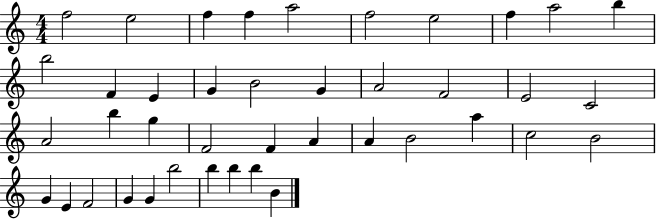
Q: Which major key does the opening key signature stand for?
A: C major